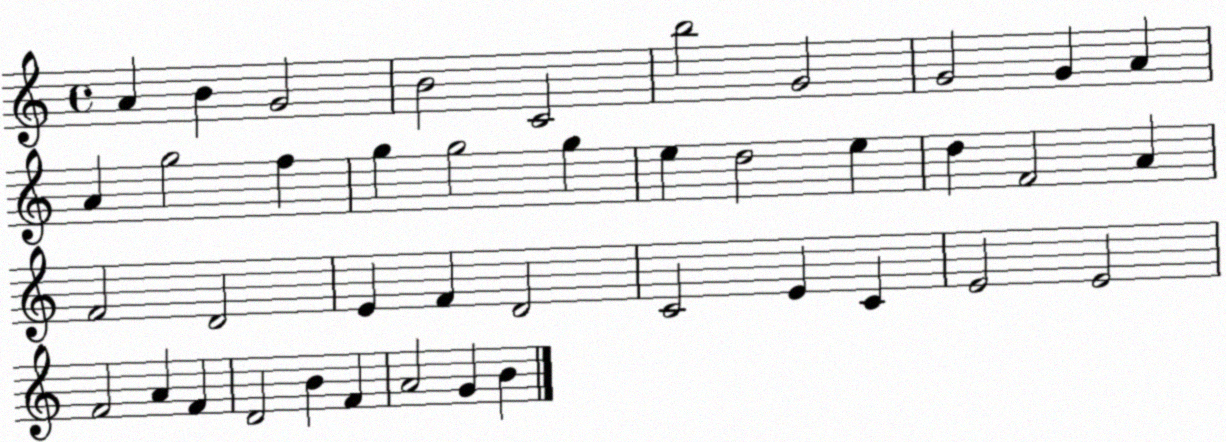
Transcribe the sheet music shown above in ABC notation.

X:1
T:
M:C
L:1/8
K:C
A2 B2 G4 | B4 C4 | b4 G4 | G4 G2 A2 |
A2 g4 f2 | g2 g4 g2 | e2 d4 e2 | d2 F4 A2 |
F4 D4 | E2 F2 D4 | C4 E2 C2 | E4 E4 |
F4 A2 F2 | D4 B2 F2 | A4 G2 B2 |]